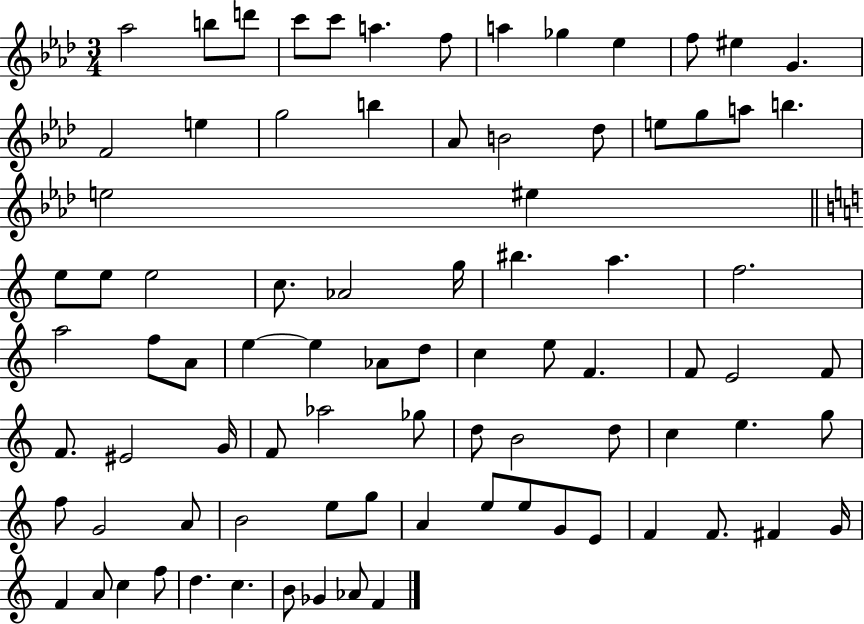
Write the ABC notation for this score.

X:1
T:
M:3/4
L:1/8
K:Ab
a4 =b =d' | c' c' =a3 f | =a2 _g2 e2 | f ^e2 G3 |
F4 =e2 | g4 =b2 | A =B4 d | =e g =a =b3 |
=e4 ^e2 ||
K:C
e e e4 | c3/2 _A4 g/2 | ^b3 a3 | f6 |
a4 f A | e2- e2 _A d | c2 e F3 | F E4 F |
F3/2 ^E4 G/2 | F _a4 _g | d B4 d | c2 e3 g |
f G4 A | B4 e g | A2 e e G E | F2 F3/2 ^F2 G/2 |
F2 A c2 f | d3 c3 | B _G2 _A F2 |]